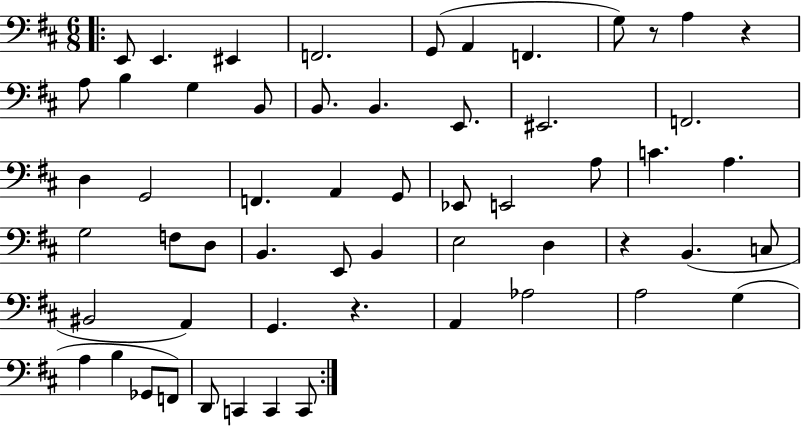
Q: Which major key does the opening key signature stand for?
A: D major